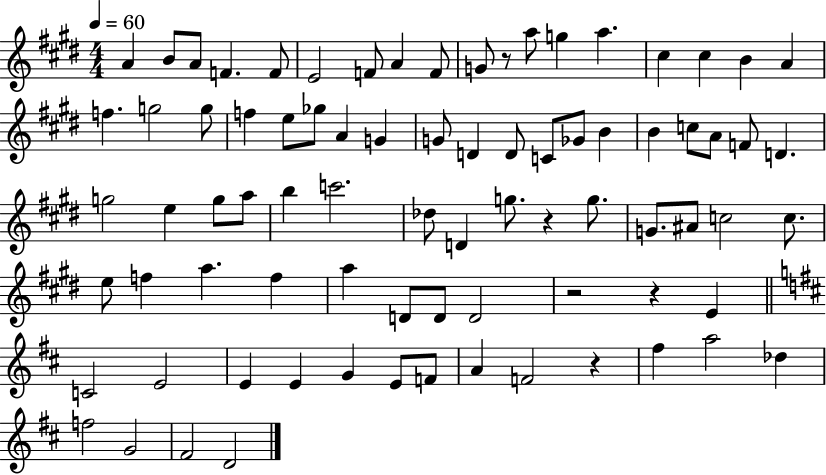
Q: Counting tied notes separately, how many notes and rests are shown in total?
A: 80